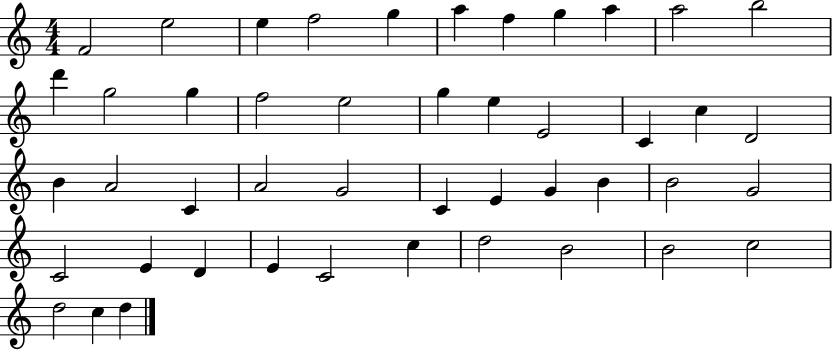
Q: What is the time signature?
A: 4/4